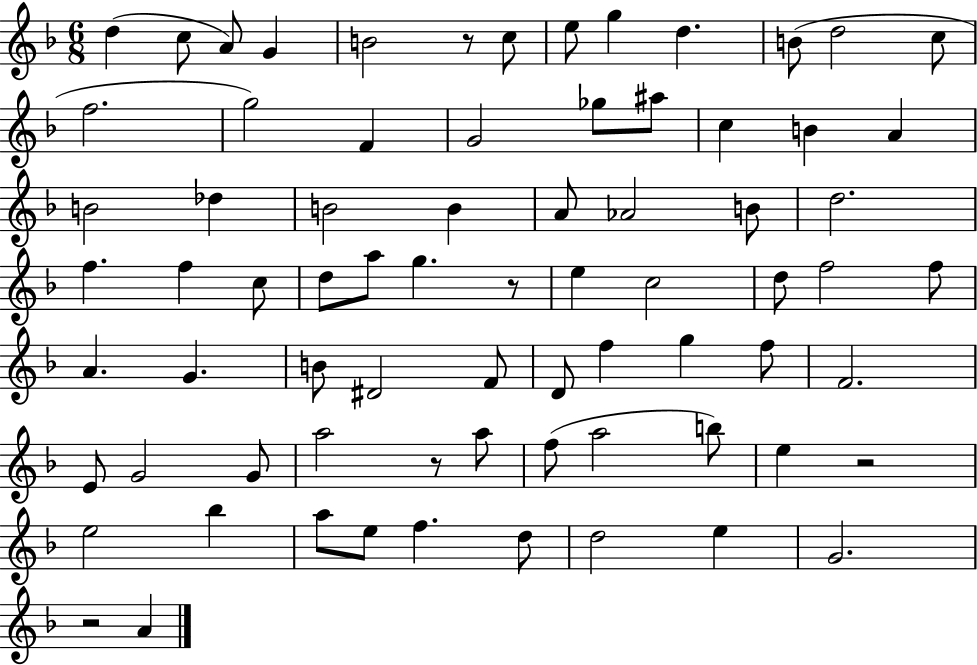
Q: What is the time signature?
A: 6/8